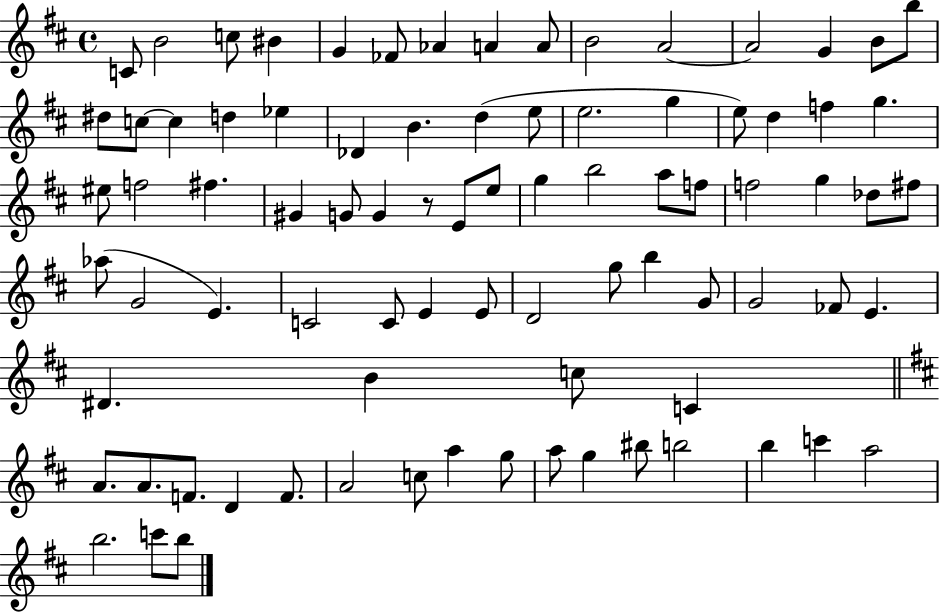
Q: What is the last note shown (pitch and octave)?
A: B5